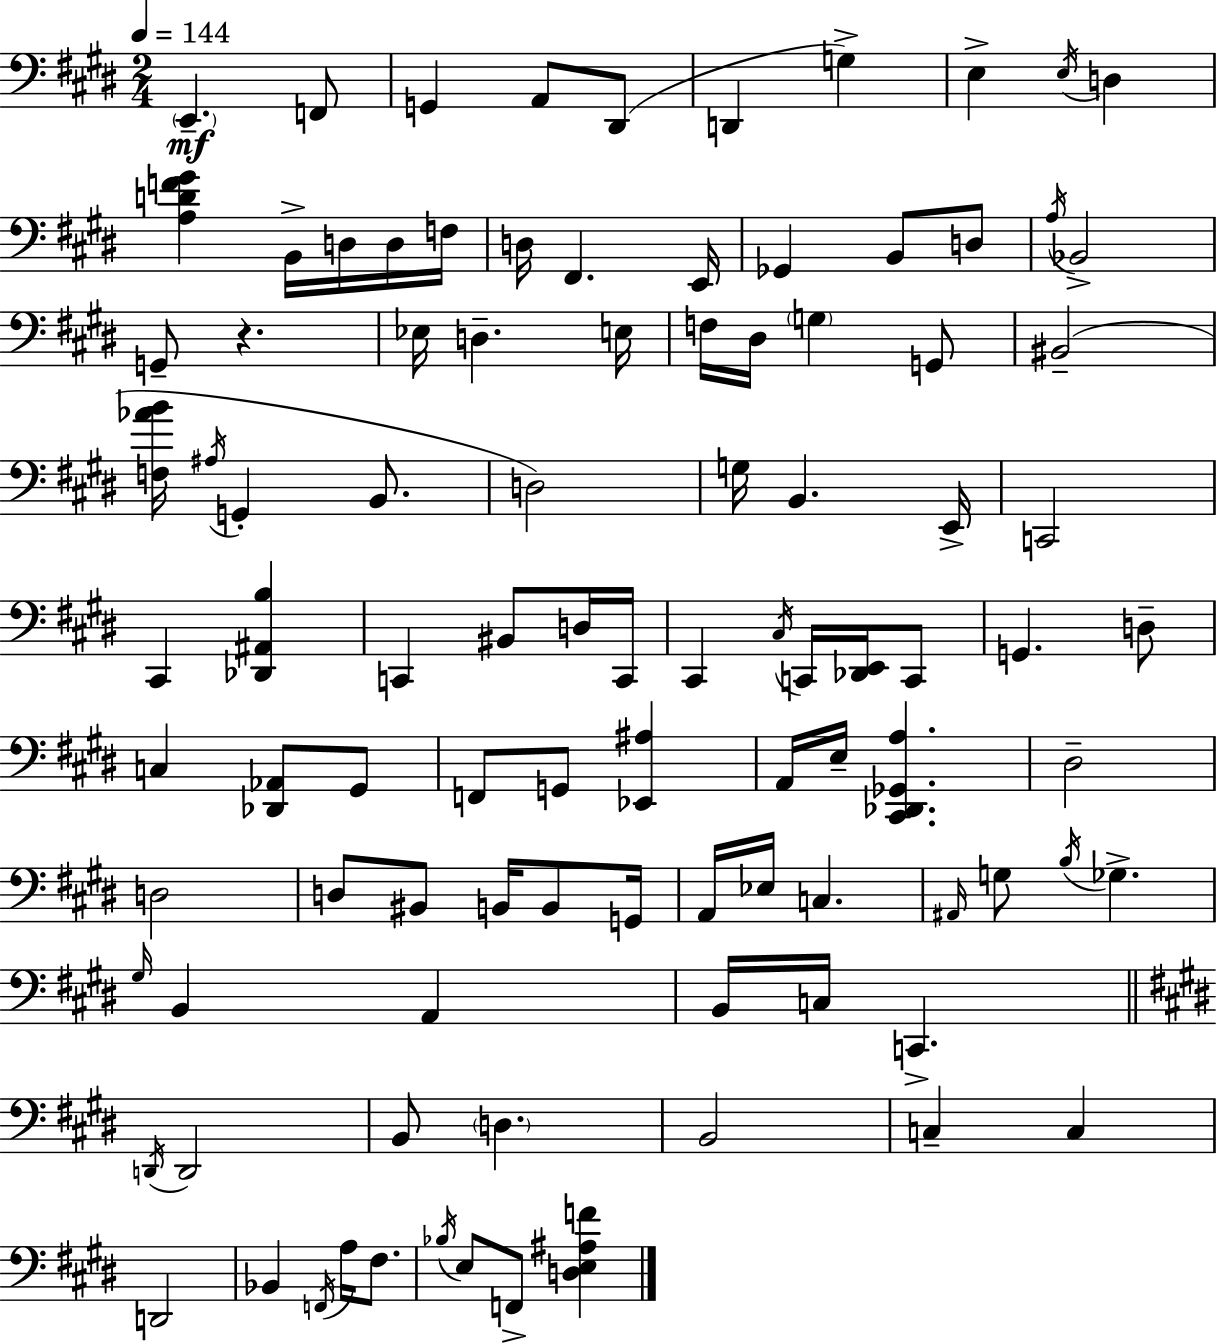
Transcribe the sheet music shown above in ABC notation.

X:1
T:
M:2/4
L:1/8
Q:1/4=144
K:E clef=bass
!mf!!tenuto!E,,3 =F,, | =G,,2 A,, (D,, | =D,,2 !accent!=G,2) | !accent!E,2 {/E,/2} =D,2 |
[A,=D=FG]2 !accent!B,,/2 =D,/2 =D,/2 =F,/2 | =D,/2 F,,3 E,,/2 | _G,,2 B,, =D, | {/A,/2} !accent!_B,,4 |
!tenuto!=G,, z3 | _E,/2 !tenuto!=D,3 =E,/2 | =F,/2 D,/2 =G,2 =G,, | (!tenuto!^B,,4 |
[=F,_AB]/2 {/^A,/2} .=G,,2 B,,3/2 | =D,4) | =G,/2 B,,3 !accent!E,,/2 | =C,,4 |
C,,2 [_D,,^A,,B,]2 | =C,,2 ^B,, =D,/2 =C,,/2 | C,,2 {/C,/2} =C,,/2 [_D,,E,,]/2 =C,, | =G,,3 !tenuto!=D, |
=C,2 [_D,,_A,,] G,, | =F,, =G,, [_E,,^A,]2 | A,,/2 !tenuto!E,/2 [C,,_D,,_G,,A,]3 | !tenuto!D,4 |
=D,4 | =D, ^B,, =B,,/2 =B,, =G,,/2 | A,,/2 _E,/2 =C,3 | {^A,,/2} =G, {/B,/2} !accent!_G,3 |
{G,/2} B,,2 A,,2 | B,,/2 =C,/2 !accent!=C,,3 ||
K:E clef=bass
{/=D,,/2} =D,,4 | B,, =D,3 | B,,4 | !tenuto!=C,2 =C,2 |
=D,,4 | _B,,2 {/=F,,/2} A,/2 ^F,3/2 | {/_B,/2} E, !accent!=F,, [=D,E,^A,=F]2 |]